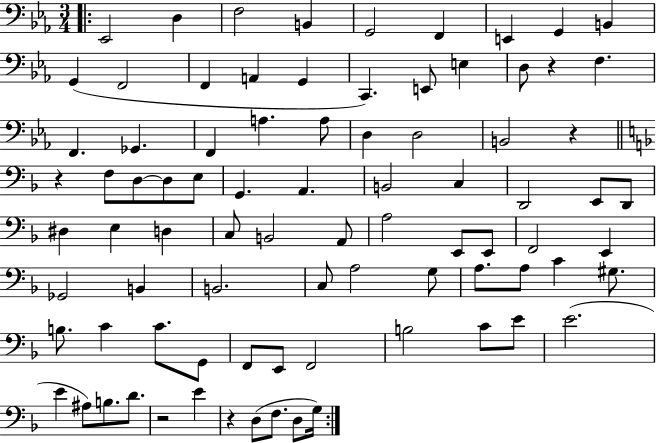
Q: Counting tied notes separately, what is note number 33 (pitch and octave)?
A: A2